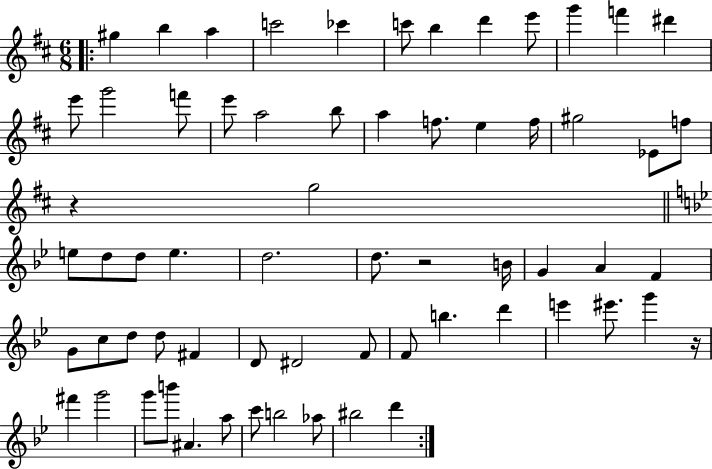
G#5/q B5/q A5/q C6/h Cb6/q C6/e B5/q D6/q E6/e G6/q F6/q D#6/q E6/e G6/h F6/e E6/e A5/h B5/e A5/q F5/e. E5/q F5/s G#5/h Eb4/e F5/e R/q G5/h E5/e D5/e D5/e E5/q. D5/h. D5/e. R/h B4/s G4/q A4/q F4/q G4/e C5/e D5/e D5/e F#4/q D4/e D#4/h F4/e F4/e B5/q. D6/q E6/q E#6/e. G6/q R/s F#6/q G6/h G6/e B6/e A#4/q. A5/e C6/e B5/h Ab5/e B#5/h D6/q